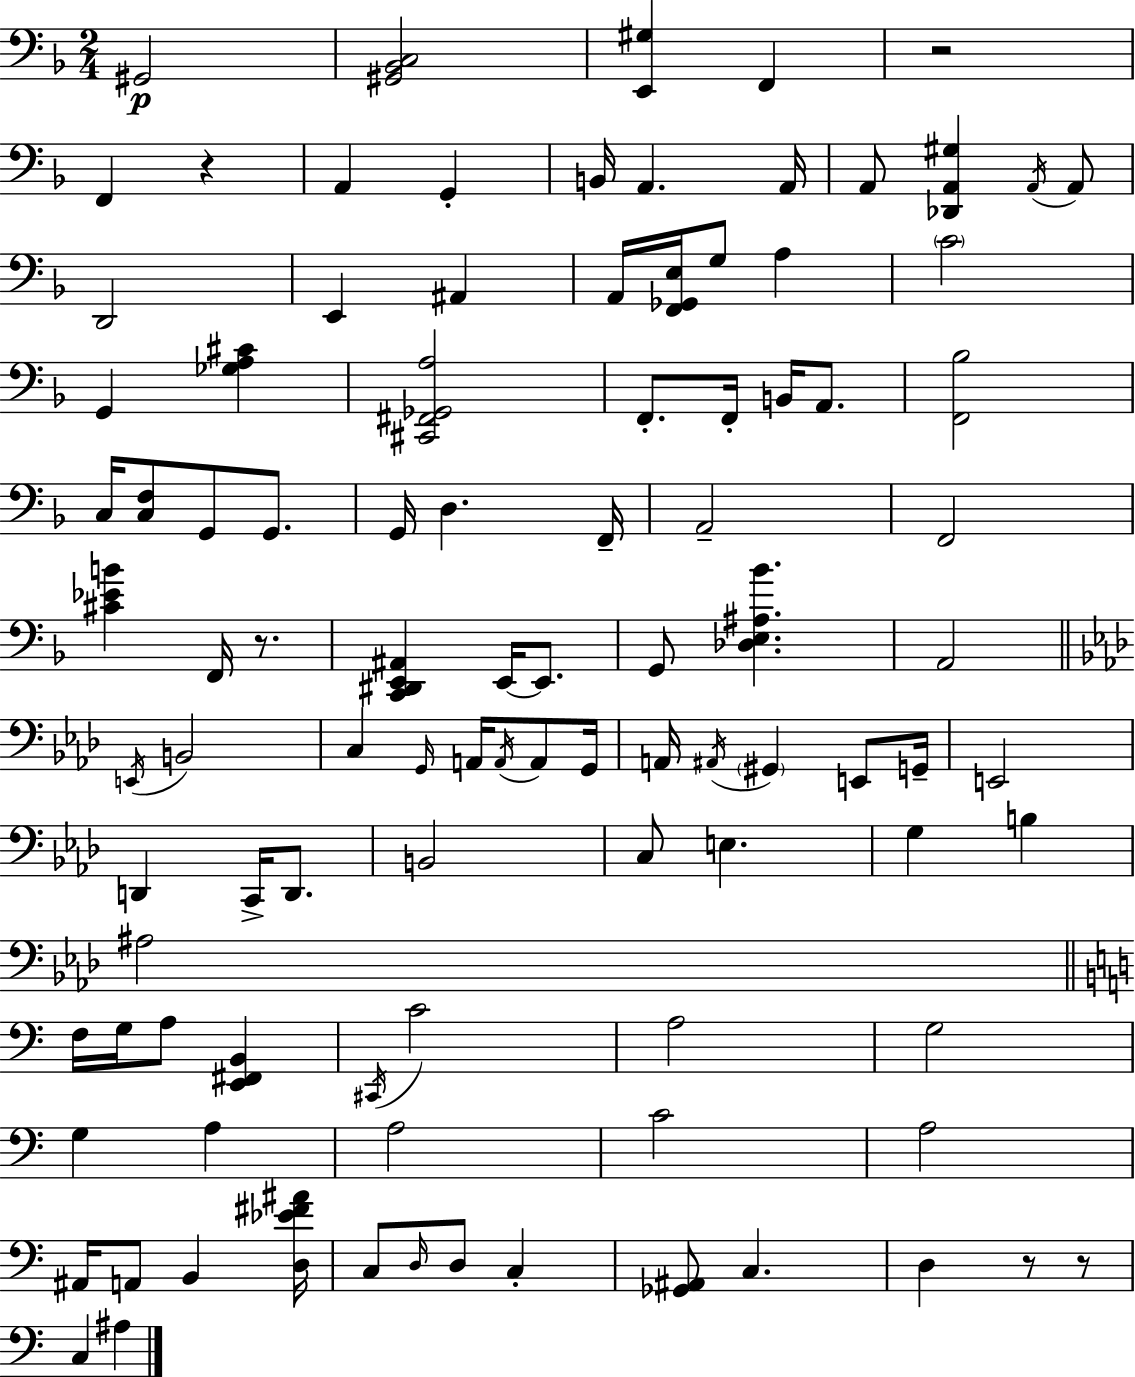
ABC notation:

X:1
T:
M:2/4
L:1/8
K:Dm clef=bass
!p!^G,,4 | [^G,,B,,C,]4 | [E,,^G,]2 F,,2 | z4 |
F,,2 z2 | A,,2 .G,,2 | =B,,/2 A,,3 A,,/2 | A,, [_D,,A,,^G,]2 {/A,,/2} A,, |
D,,4 | E,,2 ^A,,2 | A,,/2 [F,,_G,,E,]/2 =G, A,2 | C4 |
G,,2 [_G,A,^C]2 | [^C,,^F,,_G,,A,]4 | .F,,3/2 .F,,/2 =B,,/2 A,,3/2 | [F,,B,]4 |
C,/2 [C,F,] G,, G,,3/2 | G,,/2 D,3 !tenuto!F,,/2 | !tenuto!A,,4 | F,,4 |
[^C_E=B]2 F,,/2 z3/2 | [C,,^D,,E,,^A,,]2 E,,/2- E,,3/2 | G,, [_D,E,^A,B]3 | A,,4 ||
K:Ab clef=bass
{/=E,,/2} =B,,4 | C,2 {G,,/2} =A,,/2 {/=A,,/2} =A,, G,,/2 | =A,,/2 {/^A,,/2} ^G,,2 =E,, !tenuto!=G,,/2 | =E,,4 |
=D,,2 !accent!C,,/2 =D,,3/2 | =B,,4 | C, =E,3 | G,2 =B,2 |
^A,4 ||
K:C clef=bass
F,/2 G,/2 A, [E,,^F,,B,,]2 | {/^C,,/2} =C4 | A,4 | G,4 |
G,2 A,2 | A,4 | C4 | A,4 |
^A,,/2 =A,, B,,2 [D,_E^F^A]/2 | C, {D,/2} D, .C,2 | [_G,,^A,,] C,3 | D,2 z z |
C,2 ^A,2 |]